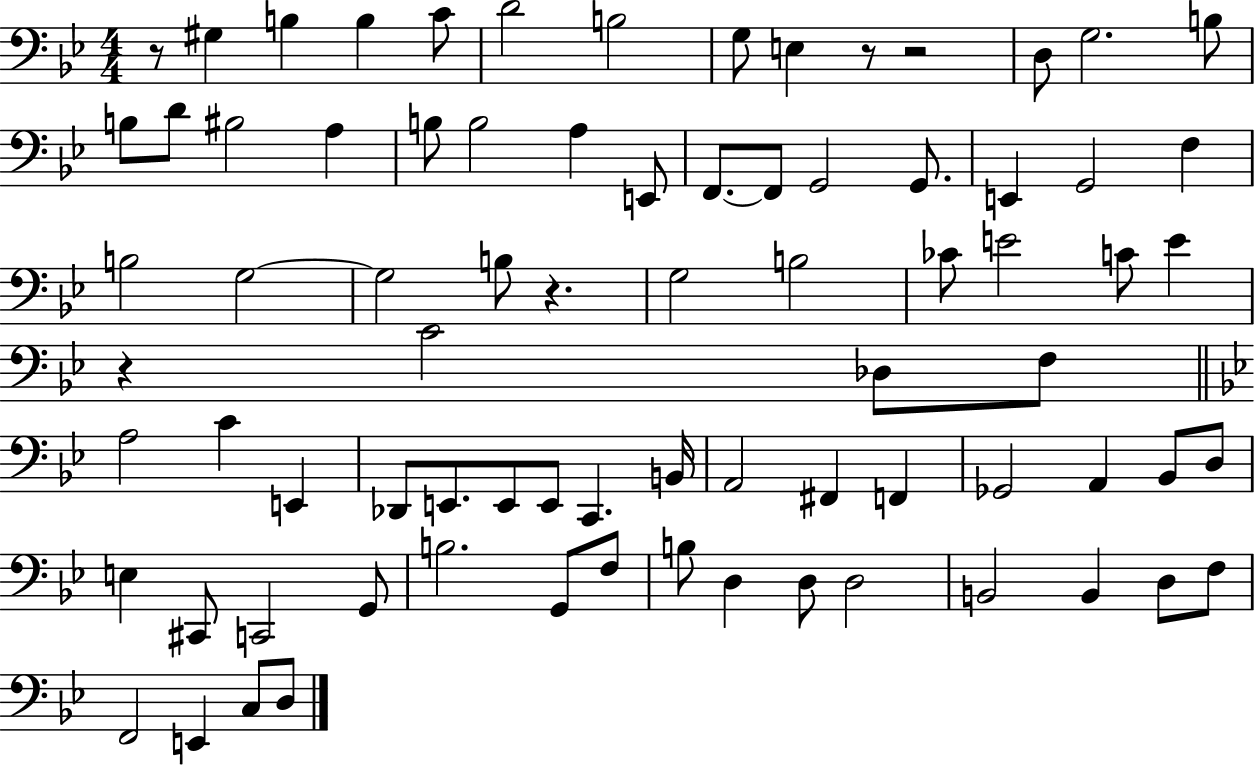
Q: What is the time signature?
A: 4/4